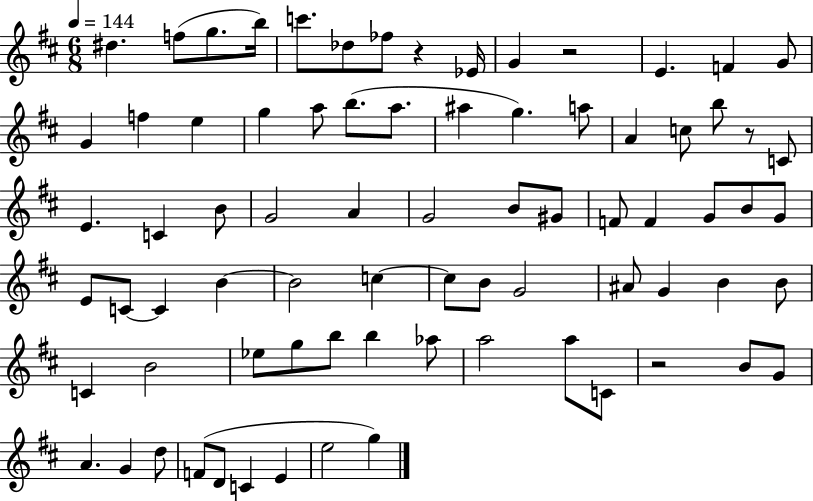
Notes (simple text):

D#5/q. F5/e G5/e. B5/s C6/e. Db5/e Fb5/e R/q Eb4/s G4/q R/h E4/q. F4/q G4/e G4/q F5/q E5/q G5/q A5/e B5/e. A5/e. A#5/q G5/q. A5/e A4/q C5/e B5/e R/e C4/e E4/q. C4/q B4/e G4/h A4/q G4/h B4/e G#4/e F4/e F4/q G4/e B4/e G4/e E4/e C4/e C4/q B4/q B4/h C5/q C5/e B4/e G4/h A#4/e G4/q B4/q B4/e C4/q B4/h Eb5/e G5/e B5/e B5/q Ab5/e A5/h A5/e C4/e R/h B4/e G4/e A4/q. G4/q D5/e F4/e D4/e C4/q E4/q E5/h G5/q